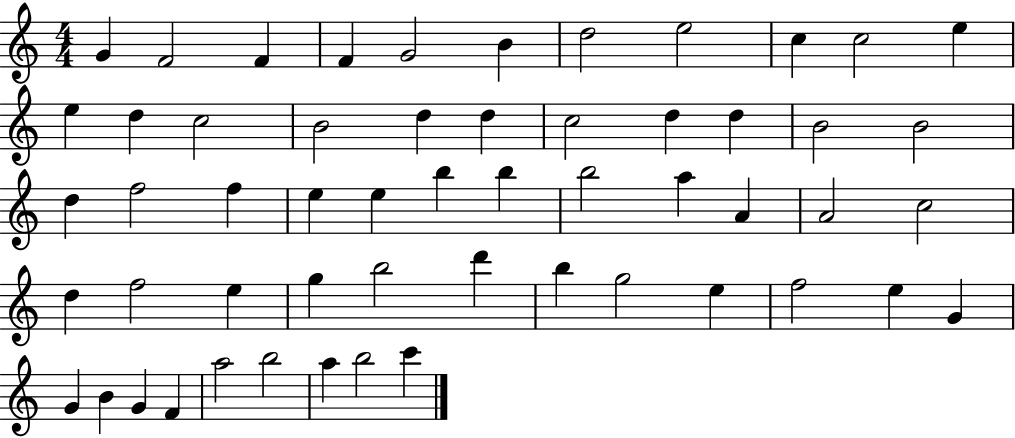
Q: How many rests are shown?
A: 0